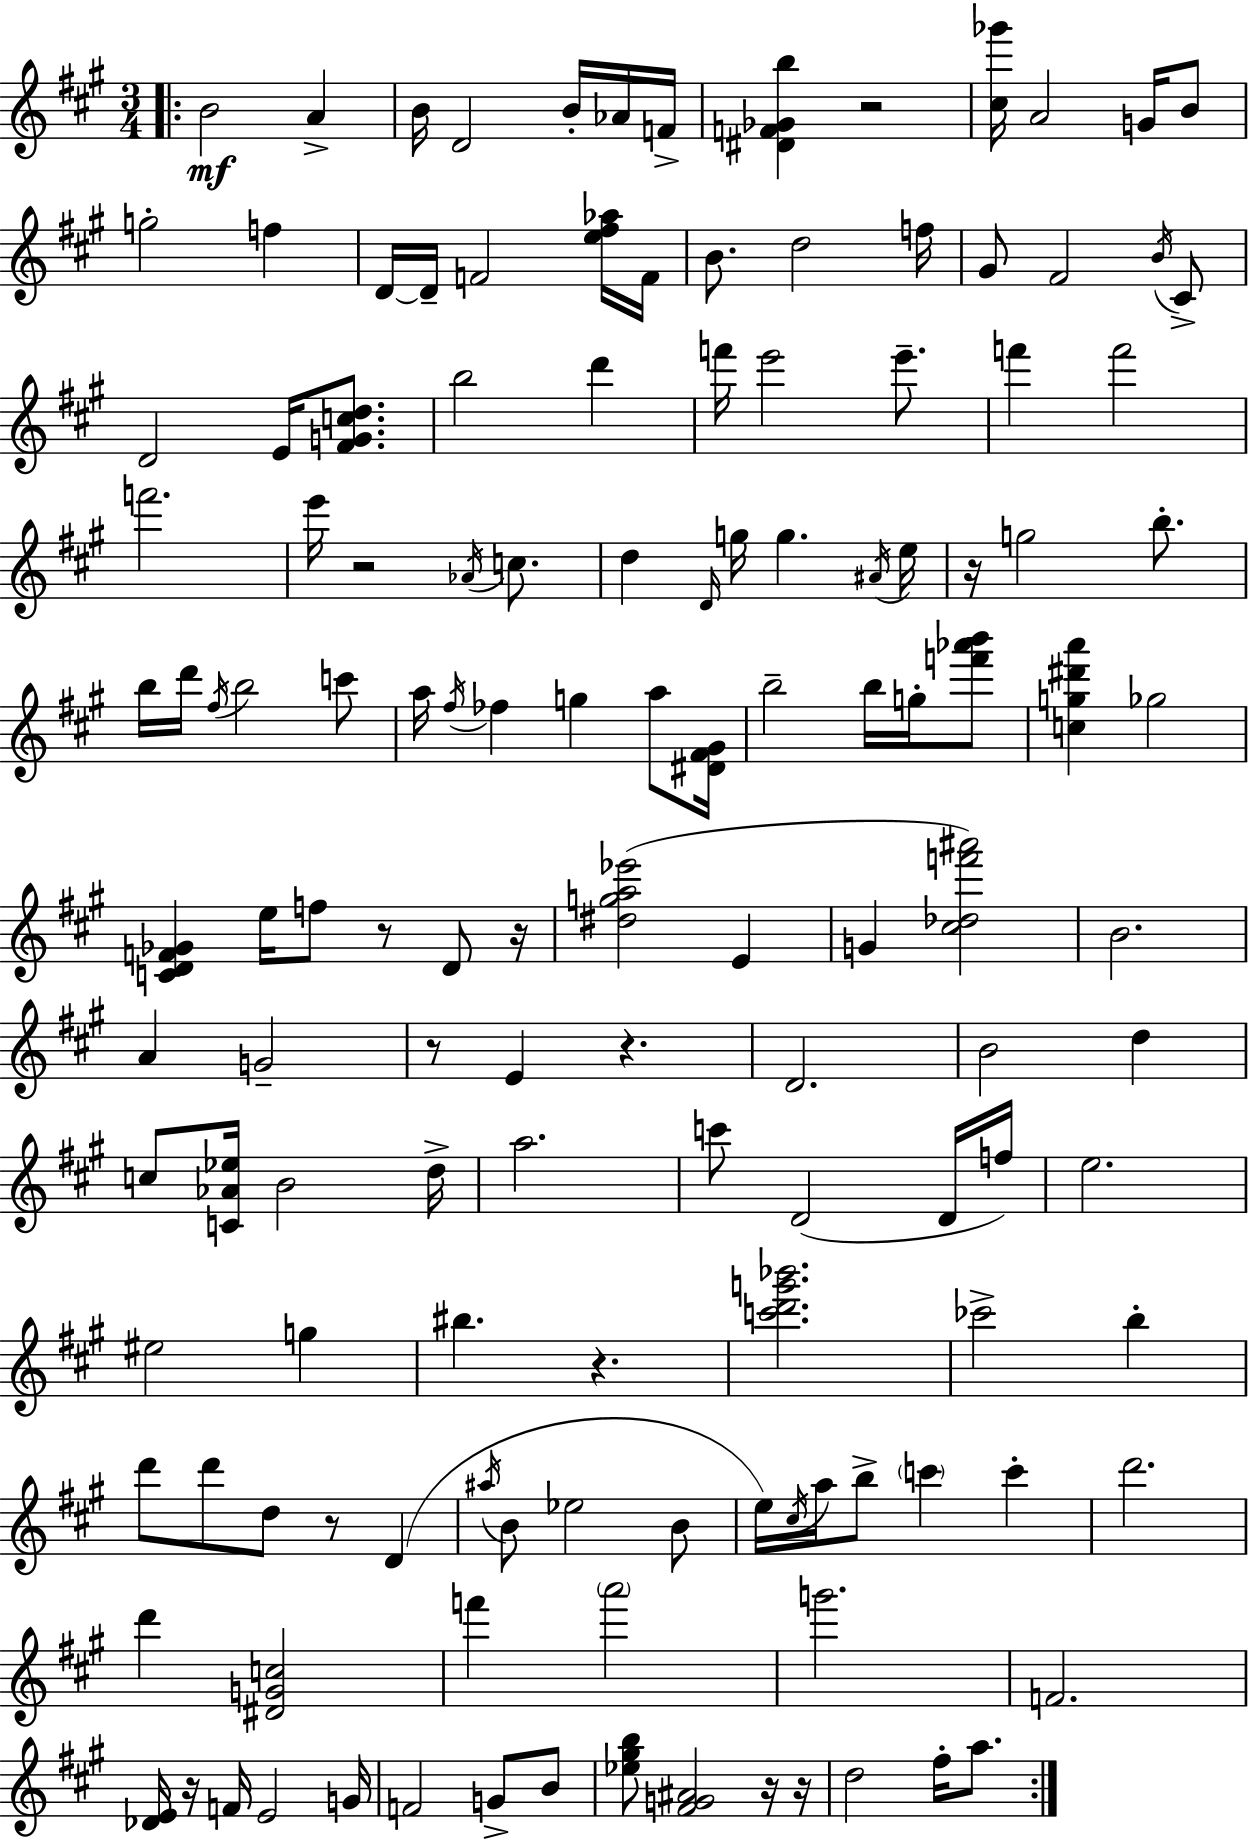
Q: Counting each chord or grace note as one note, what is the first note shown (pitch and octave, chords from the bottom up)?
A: B4